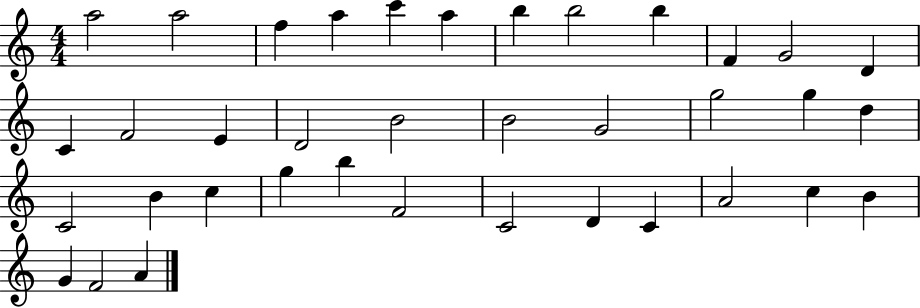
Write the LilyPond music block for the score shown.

{
  \clef treble
  \numericTimeSignature
  \time 4/4
  \key c \major
  a''2 a''2 | f''4 a''4 c'''4 a''4 | b''4 b''2 b''4 | f'4 g'2 d'4 | \break c'4 f'2 e'4 | d'2 b'2 | b'2 g'2 | g''2 g''4 d''4 | \break c'2 b'4 c''4 | g''4 b''4 f'2 | c'2 d'4 c'4 | a'2 c''4 b'4 | \break g'4 f'2 a'4 | \bar "|."
}